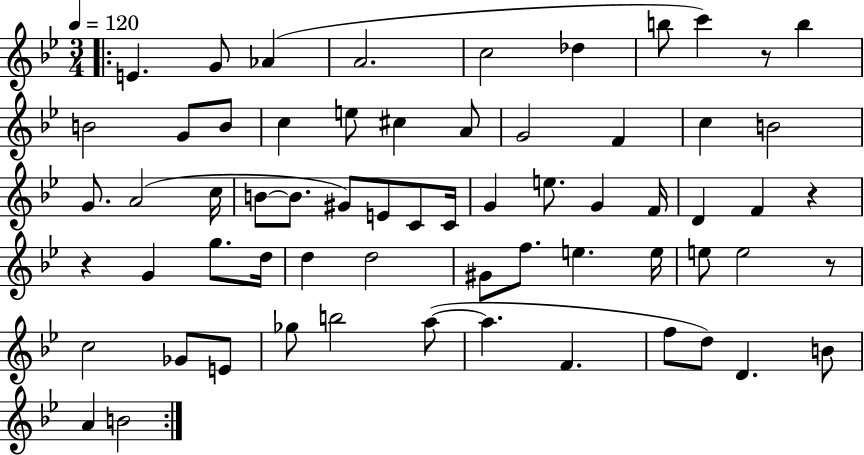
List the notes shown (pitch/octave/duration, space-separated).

E4/q. G4/e Ab4/q A4/h. C5/h Db5/q B5/e C6/q R/e B5/q B4/h G4/e B4/e C5/q E5/e C#5/q A4/e G4/h F4/q C5/q B4/h G4/e. A4/h C5/s B4/e B4/e. G#4/e E4/e C4/e C4/s G4/q E5/e. G4/q F4/s D4/q F4/q R/q R/q G4/q G5/e. D5/s D5/q D5/h G#4/e F5/e. E5/q. E5/s E5/e E5/h R/e C5/h Gb4/e E4/e Gb5/e B5/h A5/e A5/q. F4/q. F5/e D5/e D4/q. B4/e A4/q B4/h